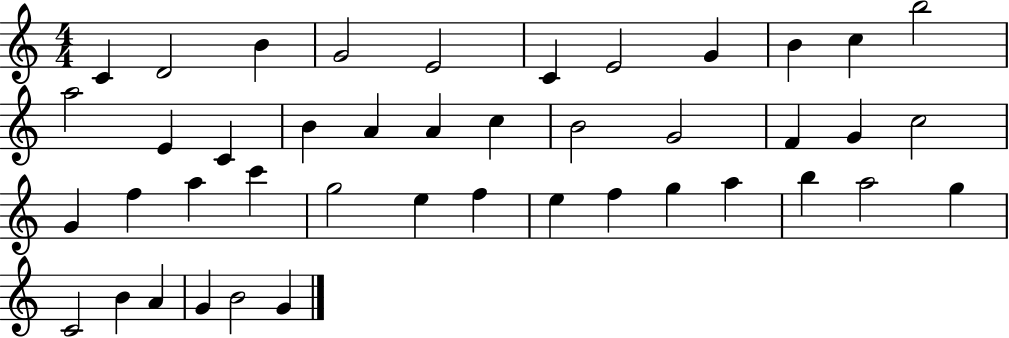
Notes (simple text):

C4/q D4/h B4/q G4/h E4/h C4/q E4/h G4/q B4/q C5/q B5/h A5/h E4/q C4/q B4/q A4/q A4/q C5/q B4/h G4/h F4/q G4/q C5/h G4/q F5/q A5/q C6/q G5/h E5/q F5/q E5/q F5/q G5/q A5/q B5/q A5/h G5/q C4/h B4/q A4/q G4/q B4/h G4/q